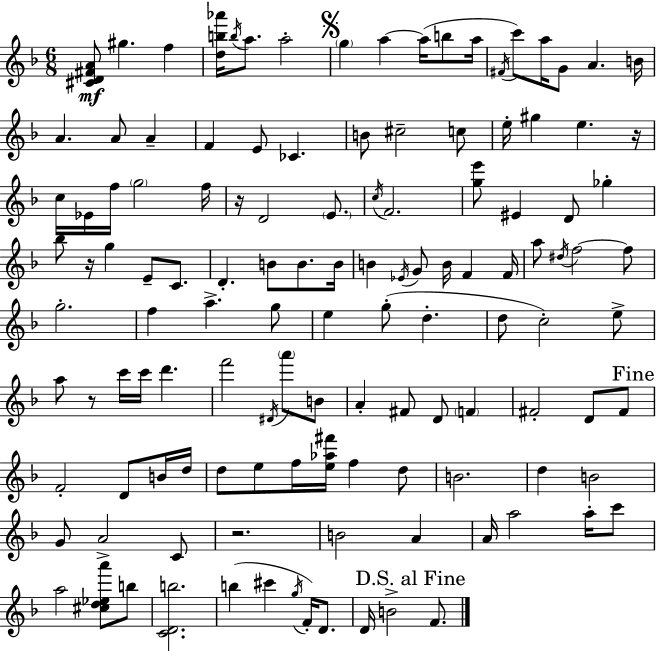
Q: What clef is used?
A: treble